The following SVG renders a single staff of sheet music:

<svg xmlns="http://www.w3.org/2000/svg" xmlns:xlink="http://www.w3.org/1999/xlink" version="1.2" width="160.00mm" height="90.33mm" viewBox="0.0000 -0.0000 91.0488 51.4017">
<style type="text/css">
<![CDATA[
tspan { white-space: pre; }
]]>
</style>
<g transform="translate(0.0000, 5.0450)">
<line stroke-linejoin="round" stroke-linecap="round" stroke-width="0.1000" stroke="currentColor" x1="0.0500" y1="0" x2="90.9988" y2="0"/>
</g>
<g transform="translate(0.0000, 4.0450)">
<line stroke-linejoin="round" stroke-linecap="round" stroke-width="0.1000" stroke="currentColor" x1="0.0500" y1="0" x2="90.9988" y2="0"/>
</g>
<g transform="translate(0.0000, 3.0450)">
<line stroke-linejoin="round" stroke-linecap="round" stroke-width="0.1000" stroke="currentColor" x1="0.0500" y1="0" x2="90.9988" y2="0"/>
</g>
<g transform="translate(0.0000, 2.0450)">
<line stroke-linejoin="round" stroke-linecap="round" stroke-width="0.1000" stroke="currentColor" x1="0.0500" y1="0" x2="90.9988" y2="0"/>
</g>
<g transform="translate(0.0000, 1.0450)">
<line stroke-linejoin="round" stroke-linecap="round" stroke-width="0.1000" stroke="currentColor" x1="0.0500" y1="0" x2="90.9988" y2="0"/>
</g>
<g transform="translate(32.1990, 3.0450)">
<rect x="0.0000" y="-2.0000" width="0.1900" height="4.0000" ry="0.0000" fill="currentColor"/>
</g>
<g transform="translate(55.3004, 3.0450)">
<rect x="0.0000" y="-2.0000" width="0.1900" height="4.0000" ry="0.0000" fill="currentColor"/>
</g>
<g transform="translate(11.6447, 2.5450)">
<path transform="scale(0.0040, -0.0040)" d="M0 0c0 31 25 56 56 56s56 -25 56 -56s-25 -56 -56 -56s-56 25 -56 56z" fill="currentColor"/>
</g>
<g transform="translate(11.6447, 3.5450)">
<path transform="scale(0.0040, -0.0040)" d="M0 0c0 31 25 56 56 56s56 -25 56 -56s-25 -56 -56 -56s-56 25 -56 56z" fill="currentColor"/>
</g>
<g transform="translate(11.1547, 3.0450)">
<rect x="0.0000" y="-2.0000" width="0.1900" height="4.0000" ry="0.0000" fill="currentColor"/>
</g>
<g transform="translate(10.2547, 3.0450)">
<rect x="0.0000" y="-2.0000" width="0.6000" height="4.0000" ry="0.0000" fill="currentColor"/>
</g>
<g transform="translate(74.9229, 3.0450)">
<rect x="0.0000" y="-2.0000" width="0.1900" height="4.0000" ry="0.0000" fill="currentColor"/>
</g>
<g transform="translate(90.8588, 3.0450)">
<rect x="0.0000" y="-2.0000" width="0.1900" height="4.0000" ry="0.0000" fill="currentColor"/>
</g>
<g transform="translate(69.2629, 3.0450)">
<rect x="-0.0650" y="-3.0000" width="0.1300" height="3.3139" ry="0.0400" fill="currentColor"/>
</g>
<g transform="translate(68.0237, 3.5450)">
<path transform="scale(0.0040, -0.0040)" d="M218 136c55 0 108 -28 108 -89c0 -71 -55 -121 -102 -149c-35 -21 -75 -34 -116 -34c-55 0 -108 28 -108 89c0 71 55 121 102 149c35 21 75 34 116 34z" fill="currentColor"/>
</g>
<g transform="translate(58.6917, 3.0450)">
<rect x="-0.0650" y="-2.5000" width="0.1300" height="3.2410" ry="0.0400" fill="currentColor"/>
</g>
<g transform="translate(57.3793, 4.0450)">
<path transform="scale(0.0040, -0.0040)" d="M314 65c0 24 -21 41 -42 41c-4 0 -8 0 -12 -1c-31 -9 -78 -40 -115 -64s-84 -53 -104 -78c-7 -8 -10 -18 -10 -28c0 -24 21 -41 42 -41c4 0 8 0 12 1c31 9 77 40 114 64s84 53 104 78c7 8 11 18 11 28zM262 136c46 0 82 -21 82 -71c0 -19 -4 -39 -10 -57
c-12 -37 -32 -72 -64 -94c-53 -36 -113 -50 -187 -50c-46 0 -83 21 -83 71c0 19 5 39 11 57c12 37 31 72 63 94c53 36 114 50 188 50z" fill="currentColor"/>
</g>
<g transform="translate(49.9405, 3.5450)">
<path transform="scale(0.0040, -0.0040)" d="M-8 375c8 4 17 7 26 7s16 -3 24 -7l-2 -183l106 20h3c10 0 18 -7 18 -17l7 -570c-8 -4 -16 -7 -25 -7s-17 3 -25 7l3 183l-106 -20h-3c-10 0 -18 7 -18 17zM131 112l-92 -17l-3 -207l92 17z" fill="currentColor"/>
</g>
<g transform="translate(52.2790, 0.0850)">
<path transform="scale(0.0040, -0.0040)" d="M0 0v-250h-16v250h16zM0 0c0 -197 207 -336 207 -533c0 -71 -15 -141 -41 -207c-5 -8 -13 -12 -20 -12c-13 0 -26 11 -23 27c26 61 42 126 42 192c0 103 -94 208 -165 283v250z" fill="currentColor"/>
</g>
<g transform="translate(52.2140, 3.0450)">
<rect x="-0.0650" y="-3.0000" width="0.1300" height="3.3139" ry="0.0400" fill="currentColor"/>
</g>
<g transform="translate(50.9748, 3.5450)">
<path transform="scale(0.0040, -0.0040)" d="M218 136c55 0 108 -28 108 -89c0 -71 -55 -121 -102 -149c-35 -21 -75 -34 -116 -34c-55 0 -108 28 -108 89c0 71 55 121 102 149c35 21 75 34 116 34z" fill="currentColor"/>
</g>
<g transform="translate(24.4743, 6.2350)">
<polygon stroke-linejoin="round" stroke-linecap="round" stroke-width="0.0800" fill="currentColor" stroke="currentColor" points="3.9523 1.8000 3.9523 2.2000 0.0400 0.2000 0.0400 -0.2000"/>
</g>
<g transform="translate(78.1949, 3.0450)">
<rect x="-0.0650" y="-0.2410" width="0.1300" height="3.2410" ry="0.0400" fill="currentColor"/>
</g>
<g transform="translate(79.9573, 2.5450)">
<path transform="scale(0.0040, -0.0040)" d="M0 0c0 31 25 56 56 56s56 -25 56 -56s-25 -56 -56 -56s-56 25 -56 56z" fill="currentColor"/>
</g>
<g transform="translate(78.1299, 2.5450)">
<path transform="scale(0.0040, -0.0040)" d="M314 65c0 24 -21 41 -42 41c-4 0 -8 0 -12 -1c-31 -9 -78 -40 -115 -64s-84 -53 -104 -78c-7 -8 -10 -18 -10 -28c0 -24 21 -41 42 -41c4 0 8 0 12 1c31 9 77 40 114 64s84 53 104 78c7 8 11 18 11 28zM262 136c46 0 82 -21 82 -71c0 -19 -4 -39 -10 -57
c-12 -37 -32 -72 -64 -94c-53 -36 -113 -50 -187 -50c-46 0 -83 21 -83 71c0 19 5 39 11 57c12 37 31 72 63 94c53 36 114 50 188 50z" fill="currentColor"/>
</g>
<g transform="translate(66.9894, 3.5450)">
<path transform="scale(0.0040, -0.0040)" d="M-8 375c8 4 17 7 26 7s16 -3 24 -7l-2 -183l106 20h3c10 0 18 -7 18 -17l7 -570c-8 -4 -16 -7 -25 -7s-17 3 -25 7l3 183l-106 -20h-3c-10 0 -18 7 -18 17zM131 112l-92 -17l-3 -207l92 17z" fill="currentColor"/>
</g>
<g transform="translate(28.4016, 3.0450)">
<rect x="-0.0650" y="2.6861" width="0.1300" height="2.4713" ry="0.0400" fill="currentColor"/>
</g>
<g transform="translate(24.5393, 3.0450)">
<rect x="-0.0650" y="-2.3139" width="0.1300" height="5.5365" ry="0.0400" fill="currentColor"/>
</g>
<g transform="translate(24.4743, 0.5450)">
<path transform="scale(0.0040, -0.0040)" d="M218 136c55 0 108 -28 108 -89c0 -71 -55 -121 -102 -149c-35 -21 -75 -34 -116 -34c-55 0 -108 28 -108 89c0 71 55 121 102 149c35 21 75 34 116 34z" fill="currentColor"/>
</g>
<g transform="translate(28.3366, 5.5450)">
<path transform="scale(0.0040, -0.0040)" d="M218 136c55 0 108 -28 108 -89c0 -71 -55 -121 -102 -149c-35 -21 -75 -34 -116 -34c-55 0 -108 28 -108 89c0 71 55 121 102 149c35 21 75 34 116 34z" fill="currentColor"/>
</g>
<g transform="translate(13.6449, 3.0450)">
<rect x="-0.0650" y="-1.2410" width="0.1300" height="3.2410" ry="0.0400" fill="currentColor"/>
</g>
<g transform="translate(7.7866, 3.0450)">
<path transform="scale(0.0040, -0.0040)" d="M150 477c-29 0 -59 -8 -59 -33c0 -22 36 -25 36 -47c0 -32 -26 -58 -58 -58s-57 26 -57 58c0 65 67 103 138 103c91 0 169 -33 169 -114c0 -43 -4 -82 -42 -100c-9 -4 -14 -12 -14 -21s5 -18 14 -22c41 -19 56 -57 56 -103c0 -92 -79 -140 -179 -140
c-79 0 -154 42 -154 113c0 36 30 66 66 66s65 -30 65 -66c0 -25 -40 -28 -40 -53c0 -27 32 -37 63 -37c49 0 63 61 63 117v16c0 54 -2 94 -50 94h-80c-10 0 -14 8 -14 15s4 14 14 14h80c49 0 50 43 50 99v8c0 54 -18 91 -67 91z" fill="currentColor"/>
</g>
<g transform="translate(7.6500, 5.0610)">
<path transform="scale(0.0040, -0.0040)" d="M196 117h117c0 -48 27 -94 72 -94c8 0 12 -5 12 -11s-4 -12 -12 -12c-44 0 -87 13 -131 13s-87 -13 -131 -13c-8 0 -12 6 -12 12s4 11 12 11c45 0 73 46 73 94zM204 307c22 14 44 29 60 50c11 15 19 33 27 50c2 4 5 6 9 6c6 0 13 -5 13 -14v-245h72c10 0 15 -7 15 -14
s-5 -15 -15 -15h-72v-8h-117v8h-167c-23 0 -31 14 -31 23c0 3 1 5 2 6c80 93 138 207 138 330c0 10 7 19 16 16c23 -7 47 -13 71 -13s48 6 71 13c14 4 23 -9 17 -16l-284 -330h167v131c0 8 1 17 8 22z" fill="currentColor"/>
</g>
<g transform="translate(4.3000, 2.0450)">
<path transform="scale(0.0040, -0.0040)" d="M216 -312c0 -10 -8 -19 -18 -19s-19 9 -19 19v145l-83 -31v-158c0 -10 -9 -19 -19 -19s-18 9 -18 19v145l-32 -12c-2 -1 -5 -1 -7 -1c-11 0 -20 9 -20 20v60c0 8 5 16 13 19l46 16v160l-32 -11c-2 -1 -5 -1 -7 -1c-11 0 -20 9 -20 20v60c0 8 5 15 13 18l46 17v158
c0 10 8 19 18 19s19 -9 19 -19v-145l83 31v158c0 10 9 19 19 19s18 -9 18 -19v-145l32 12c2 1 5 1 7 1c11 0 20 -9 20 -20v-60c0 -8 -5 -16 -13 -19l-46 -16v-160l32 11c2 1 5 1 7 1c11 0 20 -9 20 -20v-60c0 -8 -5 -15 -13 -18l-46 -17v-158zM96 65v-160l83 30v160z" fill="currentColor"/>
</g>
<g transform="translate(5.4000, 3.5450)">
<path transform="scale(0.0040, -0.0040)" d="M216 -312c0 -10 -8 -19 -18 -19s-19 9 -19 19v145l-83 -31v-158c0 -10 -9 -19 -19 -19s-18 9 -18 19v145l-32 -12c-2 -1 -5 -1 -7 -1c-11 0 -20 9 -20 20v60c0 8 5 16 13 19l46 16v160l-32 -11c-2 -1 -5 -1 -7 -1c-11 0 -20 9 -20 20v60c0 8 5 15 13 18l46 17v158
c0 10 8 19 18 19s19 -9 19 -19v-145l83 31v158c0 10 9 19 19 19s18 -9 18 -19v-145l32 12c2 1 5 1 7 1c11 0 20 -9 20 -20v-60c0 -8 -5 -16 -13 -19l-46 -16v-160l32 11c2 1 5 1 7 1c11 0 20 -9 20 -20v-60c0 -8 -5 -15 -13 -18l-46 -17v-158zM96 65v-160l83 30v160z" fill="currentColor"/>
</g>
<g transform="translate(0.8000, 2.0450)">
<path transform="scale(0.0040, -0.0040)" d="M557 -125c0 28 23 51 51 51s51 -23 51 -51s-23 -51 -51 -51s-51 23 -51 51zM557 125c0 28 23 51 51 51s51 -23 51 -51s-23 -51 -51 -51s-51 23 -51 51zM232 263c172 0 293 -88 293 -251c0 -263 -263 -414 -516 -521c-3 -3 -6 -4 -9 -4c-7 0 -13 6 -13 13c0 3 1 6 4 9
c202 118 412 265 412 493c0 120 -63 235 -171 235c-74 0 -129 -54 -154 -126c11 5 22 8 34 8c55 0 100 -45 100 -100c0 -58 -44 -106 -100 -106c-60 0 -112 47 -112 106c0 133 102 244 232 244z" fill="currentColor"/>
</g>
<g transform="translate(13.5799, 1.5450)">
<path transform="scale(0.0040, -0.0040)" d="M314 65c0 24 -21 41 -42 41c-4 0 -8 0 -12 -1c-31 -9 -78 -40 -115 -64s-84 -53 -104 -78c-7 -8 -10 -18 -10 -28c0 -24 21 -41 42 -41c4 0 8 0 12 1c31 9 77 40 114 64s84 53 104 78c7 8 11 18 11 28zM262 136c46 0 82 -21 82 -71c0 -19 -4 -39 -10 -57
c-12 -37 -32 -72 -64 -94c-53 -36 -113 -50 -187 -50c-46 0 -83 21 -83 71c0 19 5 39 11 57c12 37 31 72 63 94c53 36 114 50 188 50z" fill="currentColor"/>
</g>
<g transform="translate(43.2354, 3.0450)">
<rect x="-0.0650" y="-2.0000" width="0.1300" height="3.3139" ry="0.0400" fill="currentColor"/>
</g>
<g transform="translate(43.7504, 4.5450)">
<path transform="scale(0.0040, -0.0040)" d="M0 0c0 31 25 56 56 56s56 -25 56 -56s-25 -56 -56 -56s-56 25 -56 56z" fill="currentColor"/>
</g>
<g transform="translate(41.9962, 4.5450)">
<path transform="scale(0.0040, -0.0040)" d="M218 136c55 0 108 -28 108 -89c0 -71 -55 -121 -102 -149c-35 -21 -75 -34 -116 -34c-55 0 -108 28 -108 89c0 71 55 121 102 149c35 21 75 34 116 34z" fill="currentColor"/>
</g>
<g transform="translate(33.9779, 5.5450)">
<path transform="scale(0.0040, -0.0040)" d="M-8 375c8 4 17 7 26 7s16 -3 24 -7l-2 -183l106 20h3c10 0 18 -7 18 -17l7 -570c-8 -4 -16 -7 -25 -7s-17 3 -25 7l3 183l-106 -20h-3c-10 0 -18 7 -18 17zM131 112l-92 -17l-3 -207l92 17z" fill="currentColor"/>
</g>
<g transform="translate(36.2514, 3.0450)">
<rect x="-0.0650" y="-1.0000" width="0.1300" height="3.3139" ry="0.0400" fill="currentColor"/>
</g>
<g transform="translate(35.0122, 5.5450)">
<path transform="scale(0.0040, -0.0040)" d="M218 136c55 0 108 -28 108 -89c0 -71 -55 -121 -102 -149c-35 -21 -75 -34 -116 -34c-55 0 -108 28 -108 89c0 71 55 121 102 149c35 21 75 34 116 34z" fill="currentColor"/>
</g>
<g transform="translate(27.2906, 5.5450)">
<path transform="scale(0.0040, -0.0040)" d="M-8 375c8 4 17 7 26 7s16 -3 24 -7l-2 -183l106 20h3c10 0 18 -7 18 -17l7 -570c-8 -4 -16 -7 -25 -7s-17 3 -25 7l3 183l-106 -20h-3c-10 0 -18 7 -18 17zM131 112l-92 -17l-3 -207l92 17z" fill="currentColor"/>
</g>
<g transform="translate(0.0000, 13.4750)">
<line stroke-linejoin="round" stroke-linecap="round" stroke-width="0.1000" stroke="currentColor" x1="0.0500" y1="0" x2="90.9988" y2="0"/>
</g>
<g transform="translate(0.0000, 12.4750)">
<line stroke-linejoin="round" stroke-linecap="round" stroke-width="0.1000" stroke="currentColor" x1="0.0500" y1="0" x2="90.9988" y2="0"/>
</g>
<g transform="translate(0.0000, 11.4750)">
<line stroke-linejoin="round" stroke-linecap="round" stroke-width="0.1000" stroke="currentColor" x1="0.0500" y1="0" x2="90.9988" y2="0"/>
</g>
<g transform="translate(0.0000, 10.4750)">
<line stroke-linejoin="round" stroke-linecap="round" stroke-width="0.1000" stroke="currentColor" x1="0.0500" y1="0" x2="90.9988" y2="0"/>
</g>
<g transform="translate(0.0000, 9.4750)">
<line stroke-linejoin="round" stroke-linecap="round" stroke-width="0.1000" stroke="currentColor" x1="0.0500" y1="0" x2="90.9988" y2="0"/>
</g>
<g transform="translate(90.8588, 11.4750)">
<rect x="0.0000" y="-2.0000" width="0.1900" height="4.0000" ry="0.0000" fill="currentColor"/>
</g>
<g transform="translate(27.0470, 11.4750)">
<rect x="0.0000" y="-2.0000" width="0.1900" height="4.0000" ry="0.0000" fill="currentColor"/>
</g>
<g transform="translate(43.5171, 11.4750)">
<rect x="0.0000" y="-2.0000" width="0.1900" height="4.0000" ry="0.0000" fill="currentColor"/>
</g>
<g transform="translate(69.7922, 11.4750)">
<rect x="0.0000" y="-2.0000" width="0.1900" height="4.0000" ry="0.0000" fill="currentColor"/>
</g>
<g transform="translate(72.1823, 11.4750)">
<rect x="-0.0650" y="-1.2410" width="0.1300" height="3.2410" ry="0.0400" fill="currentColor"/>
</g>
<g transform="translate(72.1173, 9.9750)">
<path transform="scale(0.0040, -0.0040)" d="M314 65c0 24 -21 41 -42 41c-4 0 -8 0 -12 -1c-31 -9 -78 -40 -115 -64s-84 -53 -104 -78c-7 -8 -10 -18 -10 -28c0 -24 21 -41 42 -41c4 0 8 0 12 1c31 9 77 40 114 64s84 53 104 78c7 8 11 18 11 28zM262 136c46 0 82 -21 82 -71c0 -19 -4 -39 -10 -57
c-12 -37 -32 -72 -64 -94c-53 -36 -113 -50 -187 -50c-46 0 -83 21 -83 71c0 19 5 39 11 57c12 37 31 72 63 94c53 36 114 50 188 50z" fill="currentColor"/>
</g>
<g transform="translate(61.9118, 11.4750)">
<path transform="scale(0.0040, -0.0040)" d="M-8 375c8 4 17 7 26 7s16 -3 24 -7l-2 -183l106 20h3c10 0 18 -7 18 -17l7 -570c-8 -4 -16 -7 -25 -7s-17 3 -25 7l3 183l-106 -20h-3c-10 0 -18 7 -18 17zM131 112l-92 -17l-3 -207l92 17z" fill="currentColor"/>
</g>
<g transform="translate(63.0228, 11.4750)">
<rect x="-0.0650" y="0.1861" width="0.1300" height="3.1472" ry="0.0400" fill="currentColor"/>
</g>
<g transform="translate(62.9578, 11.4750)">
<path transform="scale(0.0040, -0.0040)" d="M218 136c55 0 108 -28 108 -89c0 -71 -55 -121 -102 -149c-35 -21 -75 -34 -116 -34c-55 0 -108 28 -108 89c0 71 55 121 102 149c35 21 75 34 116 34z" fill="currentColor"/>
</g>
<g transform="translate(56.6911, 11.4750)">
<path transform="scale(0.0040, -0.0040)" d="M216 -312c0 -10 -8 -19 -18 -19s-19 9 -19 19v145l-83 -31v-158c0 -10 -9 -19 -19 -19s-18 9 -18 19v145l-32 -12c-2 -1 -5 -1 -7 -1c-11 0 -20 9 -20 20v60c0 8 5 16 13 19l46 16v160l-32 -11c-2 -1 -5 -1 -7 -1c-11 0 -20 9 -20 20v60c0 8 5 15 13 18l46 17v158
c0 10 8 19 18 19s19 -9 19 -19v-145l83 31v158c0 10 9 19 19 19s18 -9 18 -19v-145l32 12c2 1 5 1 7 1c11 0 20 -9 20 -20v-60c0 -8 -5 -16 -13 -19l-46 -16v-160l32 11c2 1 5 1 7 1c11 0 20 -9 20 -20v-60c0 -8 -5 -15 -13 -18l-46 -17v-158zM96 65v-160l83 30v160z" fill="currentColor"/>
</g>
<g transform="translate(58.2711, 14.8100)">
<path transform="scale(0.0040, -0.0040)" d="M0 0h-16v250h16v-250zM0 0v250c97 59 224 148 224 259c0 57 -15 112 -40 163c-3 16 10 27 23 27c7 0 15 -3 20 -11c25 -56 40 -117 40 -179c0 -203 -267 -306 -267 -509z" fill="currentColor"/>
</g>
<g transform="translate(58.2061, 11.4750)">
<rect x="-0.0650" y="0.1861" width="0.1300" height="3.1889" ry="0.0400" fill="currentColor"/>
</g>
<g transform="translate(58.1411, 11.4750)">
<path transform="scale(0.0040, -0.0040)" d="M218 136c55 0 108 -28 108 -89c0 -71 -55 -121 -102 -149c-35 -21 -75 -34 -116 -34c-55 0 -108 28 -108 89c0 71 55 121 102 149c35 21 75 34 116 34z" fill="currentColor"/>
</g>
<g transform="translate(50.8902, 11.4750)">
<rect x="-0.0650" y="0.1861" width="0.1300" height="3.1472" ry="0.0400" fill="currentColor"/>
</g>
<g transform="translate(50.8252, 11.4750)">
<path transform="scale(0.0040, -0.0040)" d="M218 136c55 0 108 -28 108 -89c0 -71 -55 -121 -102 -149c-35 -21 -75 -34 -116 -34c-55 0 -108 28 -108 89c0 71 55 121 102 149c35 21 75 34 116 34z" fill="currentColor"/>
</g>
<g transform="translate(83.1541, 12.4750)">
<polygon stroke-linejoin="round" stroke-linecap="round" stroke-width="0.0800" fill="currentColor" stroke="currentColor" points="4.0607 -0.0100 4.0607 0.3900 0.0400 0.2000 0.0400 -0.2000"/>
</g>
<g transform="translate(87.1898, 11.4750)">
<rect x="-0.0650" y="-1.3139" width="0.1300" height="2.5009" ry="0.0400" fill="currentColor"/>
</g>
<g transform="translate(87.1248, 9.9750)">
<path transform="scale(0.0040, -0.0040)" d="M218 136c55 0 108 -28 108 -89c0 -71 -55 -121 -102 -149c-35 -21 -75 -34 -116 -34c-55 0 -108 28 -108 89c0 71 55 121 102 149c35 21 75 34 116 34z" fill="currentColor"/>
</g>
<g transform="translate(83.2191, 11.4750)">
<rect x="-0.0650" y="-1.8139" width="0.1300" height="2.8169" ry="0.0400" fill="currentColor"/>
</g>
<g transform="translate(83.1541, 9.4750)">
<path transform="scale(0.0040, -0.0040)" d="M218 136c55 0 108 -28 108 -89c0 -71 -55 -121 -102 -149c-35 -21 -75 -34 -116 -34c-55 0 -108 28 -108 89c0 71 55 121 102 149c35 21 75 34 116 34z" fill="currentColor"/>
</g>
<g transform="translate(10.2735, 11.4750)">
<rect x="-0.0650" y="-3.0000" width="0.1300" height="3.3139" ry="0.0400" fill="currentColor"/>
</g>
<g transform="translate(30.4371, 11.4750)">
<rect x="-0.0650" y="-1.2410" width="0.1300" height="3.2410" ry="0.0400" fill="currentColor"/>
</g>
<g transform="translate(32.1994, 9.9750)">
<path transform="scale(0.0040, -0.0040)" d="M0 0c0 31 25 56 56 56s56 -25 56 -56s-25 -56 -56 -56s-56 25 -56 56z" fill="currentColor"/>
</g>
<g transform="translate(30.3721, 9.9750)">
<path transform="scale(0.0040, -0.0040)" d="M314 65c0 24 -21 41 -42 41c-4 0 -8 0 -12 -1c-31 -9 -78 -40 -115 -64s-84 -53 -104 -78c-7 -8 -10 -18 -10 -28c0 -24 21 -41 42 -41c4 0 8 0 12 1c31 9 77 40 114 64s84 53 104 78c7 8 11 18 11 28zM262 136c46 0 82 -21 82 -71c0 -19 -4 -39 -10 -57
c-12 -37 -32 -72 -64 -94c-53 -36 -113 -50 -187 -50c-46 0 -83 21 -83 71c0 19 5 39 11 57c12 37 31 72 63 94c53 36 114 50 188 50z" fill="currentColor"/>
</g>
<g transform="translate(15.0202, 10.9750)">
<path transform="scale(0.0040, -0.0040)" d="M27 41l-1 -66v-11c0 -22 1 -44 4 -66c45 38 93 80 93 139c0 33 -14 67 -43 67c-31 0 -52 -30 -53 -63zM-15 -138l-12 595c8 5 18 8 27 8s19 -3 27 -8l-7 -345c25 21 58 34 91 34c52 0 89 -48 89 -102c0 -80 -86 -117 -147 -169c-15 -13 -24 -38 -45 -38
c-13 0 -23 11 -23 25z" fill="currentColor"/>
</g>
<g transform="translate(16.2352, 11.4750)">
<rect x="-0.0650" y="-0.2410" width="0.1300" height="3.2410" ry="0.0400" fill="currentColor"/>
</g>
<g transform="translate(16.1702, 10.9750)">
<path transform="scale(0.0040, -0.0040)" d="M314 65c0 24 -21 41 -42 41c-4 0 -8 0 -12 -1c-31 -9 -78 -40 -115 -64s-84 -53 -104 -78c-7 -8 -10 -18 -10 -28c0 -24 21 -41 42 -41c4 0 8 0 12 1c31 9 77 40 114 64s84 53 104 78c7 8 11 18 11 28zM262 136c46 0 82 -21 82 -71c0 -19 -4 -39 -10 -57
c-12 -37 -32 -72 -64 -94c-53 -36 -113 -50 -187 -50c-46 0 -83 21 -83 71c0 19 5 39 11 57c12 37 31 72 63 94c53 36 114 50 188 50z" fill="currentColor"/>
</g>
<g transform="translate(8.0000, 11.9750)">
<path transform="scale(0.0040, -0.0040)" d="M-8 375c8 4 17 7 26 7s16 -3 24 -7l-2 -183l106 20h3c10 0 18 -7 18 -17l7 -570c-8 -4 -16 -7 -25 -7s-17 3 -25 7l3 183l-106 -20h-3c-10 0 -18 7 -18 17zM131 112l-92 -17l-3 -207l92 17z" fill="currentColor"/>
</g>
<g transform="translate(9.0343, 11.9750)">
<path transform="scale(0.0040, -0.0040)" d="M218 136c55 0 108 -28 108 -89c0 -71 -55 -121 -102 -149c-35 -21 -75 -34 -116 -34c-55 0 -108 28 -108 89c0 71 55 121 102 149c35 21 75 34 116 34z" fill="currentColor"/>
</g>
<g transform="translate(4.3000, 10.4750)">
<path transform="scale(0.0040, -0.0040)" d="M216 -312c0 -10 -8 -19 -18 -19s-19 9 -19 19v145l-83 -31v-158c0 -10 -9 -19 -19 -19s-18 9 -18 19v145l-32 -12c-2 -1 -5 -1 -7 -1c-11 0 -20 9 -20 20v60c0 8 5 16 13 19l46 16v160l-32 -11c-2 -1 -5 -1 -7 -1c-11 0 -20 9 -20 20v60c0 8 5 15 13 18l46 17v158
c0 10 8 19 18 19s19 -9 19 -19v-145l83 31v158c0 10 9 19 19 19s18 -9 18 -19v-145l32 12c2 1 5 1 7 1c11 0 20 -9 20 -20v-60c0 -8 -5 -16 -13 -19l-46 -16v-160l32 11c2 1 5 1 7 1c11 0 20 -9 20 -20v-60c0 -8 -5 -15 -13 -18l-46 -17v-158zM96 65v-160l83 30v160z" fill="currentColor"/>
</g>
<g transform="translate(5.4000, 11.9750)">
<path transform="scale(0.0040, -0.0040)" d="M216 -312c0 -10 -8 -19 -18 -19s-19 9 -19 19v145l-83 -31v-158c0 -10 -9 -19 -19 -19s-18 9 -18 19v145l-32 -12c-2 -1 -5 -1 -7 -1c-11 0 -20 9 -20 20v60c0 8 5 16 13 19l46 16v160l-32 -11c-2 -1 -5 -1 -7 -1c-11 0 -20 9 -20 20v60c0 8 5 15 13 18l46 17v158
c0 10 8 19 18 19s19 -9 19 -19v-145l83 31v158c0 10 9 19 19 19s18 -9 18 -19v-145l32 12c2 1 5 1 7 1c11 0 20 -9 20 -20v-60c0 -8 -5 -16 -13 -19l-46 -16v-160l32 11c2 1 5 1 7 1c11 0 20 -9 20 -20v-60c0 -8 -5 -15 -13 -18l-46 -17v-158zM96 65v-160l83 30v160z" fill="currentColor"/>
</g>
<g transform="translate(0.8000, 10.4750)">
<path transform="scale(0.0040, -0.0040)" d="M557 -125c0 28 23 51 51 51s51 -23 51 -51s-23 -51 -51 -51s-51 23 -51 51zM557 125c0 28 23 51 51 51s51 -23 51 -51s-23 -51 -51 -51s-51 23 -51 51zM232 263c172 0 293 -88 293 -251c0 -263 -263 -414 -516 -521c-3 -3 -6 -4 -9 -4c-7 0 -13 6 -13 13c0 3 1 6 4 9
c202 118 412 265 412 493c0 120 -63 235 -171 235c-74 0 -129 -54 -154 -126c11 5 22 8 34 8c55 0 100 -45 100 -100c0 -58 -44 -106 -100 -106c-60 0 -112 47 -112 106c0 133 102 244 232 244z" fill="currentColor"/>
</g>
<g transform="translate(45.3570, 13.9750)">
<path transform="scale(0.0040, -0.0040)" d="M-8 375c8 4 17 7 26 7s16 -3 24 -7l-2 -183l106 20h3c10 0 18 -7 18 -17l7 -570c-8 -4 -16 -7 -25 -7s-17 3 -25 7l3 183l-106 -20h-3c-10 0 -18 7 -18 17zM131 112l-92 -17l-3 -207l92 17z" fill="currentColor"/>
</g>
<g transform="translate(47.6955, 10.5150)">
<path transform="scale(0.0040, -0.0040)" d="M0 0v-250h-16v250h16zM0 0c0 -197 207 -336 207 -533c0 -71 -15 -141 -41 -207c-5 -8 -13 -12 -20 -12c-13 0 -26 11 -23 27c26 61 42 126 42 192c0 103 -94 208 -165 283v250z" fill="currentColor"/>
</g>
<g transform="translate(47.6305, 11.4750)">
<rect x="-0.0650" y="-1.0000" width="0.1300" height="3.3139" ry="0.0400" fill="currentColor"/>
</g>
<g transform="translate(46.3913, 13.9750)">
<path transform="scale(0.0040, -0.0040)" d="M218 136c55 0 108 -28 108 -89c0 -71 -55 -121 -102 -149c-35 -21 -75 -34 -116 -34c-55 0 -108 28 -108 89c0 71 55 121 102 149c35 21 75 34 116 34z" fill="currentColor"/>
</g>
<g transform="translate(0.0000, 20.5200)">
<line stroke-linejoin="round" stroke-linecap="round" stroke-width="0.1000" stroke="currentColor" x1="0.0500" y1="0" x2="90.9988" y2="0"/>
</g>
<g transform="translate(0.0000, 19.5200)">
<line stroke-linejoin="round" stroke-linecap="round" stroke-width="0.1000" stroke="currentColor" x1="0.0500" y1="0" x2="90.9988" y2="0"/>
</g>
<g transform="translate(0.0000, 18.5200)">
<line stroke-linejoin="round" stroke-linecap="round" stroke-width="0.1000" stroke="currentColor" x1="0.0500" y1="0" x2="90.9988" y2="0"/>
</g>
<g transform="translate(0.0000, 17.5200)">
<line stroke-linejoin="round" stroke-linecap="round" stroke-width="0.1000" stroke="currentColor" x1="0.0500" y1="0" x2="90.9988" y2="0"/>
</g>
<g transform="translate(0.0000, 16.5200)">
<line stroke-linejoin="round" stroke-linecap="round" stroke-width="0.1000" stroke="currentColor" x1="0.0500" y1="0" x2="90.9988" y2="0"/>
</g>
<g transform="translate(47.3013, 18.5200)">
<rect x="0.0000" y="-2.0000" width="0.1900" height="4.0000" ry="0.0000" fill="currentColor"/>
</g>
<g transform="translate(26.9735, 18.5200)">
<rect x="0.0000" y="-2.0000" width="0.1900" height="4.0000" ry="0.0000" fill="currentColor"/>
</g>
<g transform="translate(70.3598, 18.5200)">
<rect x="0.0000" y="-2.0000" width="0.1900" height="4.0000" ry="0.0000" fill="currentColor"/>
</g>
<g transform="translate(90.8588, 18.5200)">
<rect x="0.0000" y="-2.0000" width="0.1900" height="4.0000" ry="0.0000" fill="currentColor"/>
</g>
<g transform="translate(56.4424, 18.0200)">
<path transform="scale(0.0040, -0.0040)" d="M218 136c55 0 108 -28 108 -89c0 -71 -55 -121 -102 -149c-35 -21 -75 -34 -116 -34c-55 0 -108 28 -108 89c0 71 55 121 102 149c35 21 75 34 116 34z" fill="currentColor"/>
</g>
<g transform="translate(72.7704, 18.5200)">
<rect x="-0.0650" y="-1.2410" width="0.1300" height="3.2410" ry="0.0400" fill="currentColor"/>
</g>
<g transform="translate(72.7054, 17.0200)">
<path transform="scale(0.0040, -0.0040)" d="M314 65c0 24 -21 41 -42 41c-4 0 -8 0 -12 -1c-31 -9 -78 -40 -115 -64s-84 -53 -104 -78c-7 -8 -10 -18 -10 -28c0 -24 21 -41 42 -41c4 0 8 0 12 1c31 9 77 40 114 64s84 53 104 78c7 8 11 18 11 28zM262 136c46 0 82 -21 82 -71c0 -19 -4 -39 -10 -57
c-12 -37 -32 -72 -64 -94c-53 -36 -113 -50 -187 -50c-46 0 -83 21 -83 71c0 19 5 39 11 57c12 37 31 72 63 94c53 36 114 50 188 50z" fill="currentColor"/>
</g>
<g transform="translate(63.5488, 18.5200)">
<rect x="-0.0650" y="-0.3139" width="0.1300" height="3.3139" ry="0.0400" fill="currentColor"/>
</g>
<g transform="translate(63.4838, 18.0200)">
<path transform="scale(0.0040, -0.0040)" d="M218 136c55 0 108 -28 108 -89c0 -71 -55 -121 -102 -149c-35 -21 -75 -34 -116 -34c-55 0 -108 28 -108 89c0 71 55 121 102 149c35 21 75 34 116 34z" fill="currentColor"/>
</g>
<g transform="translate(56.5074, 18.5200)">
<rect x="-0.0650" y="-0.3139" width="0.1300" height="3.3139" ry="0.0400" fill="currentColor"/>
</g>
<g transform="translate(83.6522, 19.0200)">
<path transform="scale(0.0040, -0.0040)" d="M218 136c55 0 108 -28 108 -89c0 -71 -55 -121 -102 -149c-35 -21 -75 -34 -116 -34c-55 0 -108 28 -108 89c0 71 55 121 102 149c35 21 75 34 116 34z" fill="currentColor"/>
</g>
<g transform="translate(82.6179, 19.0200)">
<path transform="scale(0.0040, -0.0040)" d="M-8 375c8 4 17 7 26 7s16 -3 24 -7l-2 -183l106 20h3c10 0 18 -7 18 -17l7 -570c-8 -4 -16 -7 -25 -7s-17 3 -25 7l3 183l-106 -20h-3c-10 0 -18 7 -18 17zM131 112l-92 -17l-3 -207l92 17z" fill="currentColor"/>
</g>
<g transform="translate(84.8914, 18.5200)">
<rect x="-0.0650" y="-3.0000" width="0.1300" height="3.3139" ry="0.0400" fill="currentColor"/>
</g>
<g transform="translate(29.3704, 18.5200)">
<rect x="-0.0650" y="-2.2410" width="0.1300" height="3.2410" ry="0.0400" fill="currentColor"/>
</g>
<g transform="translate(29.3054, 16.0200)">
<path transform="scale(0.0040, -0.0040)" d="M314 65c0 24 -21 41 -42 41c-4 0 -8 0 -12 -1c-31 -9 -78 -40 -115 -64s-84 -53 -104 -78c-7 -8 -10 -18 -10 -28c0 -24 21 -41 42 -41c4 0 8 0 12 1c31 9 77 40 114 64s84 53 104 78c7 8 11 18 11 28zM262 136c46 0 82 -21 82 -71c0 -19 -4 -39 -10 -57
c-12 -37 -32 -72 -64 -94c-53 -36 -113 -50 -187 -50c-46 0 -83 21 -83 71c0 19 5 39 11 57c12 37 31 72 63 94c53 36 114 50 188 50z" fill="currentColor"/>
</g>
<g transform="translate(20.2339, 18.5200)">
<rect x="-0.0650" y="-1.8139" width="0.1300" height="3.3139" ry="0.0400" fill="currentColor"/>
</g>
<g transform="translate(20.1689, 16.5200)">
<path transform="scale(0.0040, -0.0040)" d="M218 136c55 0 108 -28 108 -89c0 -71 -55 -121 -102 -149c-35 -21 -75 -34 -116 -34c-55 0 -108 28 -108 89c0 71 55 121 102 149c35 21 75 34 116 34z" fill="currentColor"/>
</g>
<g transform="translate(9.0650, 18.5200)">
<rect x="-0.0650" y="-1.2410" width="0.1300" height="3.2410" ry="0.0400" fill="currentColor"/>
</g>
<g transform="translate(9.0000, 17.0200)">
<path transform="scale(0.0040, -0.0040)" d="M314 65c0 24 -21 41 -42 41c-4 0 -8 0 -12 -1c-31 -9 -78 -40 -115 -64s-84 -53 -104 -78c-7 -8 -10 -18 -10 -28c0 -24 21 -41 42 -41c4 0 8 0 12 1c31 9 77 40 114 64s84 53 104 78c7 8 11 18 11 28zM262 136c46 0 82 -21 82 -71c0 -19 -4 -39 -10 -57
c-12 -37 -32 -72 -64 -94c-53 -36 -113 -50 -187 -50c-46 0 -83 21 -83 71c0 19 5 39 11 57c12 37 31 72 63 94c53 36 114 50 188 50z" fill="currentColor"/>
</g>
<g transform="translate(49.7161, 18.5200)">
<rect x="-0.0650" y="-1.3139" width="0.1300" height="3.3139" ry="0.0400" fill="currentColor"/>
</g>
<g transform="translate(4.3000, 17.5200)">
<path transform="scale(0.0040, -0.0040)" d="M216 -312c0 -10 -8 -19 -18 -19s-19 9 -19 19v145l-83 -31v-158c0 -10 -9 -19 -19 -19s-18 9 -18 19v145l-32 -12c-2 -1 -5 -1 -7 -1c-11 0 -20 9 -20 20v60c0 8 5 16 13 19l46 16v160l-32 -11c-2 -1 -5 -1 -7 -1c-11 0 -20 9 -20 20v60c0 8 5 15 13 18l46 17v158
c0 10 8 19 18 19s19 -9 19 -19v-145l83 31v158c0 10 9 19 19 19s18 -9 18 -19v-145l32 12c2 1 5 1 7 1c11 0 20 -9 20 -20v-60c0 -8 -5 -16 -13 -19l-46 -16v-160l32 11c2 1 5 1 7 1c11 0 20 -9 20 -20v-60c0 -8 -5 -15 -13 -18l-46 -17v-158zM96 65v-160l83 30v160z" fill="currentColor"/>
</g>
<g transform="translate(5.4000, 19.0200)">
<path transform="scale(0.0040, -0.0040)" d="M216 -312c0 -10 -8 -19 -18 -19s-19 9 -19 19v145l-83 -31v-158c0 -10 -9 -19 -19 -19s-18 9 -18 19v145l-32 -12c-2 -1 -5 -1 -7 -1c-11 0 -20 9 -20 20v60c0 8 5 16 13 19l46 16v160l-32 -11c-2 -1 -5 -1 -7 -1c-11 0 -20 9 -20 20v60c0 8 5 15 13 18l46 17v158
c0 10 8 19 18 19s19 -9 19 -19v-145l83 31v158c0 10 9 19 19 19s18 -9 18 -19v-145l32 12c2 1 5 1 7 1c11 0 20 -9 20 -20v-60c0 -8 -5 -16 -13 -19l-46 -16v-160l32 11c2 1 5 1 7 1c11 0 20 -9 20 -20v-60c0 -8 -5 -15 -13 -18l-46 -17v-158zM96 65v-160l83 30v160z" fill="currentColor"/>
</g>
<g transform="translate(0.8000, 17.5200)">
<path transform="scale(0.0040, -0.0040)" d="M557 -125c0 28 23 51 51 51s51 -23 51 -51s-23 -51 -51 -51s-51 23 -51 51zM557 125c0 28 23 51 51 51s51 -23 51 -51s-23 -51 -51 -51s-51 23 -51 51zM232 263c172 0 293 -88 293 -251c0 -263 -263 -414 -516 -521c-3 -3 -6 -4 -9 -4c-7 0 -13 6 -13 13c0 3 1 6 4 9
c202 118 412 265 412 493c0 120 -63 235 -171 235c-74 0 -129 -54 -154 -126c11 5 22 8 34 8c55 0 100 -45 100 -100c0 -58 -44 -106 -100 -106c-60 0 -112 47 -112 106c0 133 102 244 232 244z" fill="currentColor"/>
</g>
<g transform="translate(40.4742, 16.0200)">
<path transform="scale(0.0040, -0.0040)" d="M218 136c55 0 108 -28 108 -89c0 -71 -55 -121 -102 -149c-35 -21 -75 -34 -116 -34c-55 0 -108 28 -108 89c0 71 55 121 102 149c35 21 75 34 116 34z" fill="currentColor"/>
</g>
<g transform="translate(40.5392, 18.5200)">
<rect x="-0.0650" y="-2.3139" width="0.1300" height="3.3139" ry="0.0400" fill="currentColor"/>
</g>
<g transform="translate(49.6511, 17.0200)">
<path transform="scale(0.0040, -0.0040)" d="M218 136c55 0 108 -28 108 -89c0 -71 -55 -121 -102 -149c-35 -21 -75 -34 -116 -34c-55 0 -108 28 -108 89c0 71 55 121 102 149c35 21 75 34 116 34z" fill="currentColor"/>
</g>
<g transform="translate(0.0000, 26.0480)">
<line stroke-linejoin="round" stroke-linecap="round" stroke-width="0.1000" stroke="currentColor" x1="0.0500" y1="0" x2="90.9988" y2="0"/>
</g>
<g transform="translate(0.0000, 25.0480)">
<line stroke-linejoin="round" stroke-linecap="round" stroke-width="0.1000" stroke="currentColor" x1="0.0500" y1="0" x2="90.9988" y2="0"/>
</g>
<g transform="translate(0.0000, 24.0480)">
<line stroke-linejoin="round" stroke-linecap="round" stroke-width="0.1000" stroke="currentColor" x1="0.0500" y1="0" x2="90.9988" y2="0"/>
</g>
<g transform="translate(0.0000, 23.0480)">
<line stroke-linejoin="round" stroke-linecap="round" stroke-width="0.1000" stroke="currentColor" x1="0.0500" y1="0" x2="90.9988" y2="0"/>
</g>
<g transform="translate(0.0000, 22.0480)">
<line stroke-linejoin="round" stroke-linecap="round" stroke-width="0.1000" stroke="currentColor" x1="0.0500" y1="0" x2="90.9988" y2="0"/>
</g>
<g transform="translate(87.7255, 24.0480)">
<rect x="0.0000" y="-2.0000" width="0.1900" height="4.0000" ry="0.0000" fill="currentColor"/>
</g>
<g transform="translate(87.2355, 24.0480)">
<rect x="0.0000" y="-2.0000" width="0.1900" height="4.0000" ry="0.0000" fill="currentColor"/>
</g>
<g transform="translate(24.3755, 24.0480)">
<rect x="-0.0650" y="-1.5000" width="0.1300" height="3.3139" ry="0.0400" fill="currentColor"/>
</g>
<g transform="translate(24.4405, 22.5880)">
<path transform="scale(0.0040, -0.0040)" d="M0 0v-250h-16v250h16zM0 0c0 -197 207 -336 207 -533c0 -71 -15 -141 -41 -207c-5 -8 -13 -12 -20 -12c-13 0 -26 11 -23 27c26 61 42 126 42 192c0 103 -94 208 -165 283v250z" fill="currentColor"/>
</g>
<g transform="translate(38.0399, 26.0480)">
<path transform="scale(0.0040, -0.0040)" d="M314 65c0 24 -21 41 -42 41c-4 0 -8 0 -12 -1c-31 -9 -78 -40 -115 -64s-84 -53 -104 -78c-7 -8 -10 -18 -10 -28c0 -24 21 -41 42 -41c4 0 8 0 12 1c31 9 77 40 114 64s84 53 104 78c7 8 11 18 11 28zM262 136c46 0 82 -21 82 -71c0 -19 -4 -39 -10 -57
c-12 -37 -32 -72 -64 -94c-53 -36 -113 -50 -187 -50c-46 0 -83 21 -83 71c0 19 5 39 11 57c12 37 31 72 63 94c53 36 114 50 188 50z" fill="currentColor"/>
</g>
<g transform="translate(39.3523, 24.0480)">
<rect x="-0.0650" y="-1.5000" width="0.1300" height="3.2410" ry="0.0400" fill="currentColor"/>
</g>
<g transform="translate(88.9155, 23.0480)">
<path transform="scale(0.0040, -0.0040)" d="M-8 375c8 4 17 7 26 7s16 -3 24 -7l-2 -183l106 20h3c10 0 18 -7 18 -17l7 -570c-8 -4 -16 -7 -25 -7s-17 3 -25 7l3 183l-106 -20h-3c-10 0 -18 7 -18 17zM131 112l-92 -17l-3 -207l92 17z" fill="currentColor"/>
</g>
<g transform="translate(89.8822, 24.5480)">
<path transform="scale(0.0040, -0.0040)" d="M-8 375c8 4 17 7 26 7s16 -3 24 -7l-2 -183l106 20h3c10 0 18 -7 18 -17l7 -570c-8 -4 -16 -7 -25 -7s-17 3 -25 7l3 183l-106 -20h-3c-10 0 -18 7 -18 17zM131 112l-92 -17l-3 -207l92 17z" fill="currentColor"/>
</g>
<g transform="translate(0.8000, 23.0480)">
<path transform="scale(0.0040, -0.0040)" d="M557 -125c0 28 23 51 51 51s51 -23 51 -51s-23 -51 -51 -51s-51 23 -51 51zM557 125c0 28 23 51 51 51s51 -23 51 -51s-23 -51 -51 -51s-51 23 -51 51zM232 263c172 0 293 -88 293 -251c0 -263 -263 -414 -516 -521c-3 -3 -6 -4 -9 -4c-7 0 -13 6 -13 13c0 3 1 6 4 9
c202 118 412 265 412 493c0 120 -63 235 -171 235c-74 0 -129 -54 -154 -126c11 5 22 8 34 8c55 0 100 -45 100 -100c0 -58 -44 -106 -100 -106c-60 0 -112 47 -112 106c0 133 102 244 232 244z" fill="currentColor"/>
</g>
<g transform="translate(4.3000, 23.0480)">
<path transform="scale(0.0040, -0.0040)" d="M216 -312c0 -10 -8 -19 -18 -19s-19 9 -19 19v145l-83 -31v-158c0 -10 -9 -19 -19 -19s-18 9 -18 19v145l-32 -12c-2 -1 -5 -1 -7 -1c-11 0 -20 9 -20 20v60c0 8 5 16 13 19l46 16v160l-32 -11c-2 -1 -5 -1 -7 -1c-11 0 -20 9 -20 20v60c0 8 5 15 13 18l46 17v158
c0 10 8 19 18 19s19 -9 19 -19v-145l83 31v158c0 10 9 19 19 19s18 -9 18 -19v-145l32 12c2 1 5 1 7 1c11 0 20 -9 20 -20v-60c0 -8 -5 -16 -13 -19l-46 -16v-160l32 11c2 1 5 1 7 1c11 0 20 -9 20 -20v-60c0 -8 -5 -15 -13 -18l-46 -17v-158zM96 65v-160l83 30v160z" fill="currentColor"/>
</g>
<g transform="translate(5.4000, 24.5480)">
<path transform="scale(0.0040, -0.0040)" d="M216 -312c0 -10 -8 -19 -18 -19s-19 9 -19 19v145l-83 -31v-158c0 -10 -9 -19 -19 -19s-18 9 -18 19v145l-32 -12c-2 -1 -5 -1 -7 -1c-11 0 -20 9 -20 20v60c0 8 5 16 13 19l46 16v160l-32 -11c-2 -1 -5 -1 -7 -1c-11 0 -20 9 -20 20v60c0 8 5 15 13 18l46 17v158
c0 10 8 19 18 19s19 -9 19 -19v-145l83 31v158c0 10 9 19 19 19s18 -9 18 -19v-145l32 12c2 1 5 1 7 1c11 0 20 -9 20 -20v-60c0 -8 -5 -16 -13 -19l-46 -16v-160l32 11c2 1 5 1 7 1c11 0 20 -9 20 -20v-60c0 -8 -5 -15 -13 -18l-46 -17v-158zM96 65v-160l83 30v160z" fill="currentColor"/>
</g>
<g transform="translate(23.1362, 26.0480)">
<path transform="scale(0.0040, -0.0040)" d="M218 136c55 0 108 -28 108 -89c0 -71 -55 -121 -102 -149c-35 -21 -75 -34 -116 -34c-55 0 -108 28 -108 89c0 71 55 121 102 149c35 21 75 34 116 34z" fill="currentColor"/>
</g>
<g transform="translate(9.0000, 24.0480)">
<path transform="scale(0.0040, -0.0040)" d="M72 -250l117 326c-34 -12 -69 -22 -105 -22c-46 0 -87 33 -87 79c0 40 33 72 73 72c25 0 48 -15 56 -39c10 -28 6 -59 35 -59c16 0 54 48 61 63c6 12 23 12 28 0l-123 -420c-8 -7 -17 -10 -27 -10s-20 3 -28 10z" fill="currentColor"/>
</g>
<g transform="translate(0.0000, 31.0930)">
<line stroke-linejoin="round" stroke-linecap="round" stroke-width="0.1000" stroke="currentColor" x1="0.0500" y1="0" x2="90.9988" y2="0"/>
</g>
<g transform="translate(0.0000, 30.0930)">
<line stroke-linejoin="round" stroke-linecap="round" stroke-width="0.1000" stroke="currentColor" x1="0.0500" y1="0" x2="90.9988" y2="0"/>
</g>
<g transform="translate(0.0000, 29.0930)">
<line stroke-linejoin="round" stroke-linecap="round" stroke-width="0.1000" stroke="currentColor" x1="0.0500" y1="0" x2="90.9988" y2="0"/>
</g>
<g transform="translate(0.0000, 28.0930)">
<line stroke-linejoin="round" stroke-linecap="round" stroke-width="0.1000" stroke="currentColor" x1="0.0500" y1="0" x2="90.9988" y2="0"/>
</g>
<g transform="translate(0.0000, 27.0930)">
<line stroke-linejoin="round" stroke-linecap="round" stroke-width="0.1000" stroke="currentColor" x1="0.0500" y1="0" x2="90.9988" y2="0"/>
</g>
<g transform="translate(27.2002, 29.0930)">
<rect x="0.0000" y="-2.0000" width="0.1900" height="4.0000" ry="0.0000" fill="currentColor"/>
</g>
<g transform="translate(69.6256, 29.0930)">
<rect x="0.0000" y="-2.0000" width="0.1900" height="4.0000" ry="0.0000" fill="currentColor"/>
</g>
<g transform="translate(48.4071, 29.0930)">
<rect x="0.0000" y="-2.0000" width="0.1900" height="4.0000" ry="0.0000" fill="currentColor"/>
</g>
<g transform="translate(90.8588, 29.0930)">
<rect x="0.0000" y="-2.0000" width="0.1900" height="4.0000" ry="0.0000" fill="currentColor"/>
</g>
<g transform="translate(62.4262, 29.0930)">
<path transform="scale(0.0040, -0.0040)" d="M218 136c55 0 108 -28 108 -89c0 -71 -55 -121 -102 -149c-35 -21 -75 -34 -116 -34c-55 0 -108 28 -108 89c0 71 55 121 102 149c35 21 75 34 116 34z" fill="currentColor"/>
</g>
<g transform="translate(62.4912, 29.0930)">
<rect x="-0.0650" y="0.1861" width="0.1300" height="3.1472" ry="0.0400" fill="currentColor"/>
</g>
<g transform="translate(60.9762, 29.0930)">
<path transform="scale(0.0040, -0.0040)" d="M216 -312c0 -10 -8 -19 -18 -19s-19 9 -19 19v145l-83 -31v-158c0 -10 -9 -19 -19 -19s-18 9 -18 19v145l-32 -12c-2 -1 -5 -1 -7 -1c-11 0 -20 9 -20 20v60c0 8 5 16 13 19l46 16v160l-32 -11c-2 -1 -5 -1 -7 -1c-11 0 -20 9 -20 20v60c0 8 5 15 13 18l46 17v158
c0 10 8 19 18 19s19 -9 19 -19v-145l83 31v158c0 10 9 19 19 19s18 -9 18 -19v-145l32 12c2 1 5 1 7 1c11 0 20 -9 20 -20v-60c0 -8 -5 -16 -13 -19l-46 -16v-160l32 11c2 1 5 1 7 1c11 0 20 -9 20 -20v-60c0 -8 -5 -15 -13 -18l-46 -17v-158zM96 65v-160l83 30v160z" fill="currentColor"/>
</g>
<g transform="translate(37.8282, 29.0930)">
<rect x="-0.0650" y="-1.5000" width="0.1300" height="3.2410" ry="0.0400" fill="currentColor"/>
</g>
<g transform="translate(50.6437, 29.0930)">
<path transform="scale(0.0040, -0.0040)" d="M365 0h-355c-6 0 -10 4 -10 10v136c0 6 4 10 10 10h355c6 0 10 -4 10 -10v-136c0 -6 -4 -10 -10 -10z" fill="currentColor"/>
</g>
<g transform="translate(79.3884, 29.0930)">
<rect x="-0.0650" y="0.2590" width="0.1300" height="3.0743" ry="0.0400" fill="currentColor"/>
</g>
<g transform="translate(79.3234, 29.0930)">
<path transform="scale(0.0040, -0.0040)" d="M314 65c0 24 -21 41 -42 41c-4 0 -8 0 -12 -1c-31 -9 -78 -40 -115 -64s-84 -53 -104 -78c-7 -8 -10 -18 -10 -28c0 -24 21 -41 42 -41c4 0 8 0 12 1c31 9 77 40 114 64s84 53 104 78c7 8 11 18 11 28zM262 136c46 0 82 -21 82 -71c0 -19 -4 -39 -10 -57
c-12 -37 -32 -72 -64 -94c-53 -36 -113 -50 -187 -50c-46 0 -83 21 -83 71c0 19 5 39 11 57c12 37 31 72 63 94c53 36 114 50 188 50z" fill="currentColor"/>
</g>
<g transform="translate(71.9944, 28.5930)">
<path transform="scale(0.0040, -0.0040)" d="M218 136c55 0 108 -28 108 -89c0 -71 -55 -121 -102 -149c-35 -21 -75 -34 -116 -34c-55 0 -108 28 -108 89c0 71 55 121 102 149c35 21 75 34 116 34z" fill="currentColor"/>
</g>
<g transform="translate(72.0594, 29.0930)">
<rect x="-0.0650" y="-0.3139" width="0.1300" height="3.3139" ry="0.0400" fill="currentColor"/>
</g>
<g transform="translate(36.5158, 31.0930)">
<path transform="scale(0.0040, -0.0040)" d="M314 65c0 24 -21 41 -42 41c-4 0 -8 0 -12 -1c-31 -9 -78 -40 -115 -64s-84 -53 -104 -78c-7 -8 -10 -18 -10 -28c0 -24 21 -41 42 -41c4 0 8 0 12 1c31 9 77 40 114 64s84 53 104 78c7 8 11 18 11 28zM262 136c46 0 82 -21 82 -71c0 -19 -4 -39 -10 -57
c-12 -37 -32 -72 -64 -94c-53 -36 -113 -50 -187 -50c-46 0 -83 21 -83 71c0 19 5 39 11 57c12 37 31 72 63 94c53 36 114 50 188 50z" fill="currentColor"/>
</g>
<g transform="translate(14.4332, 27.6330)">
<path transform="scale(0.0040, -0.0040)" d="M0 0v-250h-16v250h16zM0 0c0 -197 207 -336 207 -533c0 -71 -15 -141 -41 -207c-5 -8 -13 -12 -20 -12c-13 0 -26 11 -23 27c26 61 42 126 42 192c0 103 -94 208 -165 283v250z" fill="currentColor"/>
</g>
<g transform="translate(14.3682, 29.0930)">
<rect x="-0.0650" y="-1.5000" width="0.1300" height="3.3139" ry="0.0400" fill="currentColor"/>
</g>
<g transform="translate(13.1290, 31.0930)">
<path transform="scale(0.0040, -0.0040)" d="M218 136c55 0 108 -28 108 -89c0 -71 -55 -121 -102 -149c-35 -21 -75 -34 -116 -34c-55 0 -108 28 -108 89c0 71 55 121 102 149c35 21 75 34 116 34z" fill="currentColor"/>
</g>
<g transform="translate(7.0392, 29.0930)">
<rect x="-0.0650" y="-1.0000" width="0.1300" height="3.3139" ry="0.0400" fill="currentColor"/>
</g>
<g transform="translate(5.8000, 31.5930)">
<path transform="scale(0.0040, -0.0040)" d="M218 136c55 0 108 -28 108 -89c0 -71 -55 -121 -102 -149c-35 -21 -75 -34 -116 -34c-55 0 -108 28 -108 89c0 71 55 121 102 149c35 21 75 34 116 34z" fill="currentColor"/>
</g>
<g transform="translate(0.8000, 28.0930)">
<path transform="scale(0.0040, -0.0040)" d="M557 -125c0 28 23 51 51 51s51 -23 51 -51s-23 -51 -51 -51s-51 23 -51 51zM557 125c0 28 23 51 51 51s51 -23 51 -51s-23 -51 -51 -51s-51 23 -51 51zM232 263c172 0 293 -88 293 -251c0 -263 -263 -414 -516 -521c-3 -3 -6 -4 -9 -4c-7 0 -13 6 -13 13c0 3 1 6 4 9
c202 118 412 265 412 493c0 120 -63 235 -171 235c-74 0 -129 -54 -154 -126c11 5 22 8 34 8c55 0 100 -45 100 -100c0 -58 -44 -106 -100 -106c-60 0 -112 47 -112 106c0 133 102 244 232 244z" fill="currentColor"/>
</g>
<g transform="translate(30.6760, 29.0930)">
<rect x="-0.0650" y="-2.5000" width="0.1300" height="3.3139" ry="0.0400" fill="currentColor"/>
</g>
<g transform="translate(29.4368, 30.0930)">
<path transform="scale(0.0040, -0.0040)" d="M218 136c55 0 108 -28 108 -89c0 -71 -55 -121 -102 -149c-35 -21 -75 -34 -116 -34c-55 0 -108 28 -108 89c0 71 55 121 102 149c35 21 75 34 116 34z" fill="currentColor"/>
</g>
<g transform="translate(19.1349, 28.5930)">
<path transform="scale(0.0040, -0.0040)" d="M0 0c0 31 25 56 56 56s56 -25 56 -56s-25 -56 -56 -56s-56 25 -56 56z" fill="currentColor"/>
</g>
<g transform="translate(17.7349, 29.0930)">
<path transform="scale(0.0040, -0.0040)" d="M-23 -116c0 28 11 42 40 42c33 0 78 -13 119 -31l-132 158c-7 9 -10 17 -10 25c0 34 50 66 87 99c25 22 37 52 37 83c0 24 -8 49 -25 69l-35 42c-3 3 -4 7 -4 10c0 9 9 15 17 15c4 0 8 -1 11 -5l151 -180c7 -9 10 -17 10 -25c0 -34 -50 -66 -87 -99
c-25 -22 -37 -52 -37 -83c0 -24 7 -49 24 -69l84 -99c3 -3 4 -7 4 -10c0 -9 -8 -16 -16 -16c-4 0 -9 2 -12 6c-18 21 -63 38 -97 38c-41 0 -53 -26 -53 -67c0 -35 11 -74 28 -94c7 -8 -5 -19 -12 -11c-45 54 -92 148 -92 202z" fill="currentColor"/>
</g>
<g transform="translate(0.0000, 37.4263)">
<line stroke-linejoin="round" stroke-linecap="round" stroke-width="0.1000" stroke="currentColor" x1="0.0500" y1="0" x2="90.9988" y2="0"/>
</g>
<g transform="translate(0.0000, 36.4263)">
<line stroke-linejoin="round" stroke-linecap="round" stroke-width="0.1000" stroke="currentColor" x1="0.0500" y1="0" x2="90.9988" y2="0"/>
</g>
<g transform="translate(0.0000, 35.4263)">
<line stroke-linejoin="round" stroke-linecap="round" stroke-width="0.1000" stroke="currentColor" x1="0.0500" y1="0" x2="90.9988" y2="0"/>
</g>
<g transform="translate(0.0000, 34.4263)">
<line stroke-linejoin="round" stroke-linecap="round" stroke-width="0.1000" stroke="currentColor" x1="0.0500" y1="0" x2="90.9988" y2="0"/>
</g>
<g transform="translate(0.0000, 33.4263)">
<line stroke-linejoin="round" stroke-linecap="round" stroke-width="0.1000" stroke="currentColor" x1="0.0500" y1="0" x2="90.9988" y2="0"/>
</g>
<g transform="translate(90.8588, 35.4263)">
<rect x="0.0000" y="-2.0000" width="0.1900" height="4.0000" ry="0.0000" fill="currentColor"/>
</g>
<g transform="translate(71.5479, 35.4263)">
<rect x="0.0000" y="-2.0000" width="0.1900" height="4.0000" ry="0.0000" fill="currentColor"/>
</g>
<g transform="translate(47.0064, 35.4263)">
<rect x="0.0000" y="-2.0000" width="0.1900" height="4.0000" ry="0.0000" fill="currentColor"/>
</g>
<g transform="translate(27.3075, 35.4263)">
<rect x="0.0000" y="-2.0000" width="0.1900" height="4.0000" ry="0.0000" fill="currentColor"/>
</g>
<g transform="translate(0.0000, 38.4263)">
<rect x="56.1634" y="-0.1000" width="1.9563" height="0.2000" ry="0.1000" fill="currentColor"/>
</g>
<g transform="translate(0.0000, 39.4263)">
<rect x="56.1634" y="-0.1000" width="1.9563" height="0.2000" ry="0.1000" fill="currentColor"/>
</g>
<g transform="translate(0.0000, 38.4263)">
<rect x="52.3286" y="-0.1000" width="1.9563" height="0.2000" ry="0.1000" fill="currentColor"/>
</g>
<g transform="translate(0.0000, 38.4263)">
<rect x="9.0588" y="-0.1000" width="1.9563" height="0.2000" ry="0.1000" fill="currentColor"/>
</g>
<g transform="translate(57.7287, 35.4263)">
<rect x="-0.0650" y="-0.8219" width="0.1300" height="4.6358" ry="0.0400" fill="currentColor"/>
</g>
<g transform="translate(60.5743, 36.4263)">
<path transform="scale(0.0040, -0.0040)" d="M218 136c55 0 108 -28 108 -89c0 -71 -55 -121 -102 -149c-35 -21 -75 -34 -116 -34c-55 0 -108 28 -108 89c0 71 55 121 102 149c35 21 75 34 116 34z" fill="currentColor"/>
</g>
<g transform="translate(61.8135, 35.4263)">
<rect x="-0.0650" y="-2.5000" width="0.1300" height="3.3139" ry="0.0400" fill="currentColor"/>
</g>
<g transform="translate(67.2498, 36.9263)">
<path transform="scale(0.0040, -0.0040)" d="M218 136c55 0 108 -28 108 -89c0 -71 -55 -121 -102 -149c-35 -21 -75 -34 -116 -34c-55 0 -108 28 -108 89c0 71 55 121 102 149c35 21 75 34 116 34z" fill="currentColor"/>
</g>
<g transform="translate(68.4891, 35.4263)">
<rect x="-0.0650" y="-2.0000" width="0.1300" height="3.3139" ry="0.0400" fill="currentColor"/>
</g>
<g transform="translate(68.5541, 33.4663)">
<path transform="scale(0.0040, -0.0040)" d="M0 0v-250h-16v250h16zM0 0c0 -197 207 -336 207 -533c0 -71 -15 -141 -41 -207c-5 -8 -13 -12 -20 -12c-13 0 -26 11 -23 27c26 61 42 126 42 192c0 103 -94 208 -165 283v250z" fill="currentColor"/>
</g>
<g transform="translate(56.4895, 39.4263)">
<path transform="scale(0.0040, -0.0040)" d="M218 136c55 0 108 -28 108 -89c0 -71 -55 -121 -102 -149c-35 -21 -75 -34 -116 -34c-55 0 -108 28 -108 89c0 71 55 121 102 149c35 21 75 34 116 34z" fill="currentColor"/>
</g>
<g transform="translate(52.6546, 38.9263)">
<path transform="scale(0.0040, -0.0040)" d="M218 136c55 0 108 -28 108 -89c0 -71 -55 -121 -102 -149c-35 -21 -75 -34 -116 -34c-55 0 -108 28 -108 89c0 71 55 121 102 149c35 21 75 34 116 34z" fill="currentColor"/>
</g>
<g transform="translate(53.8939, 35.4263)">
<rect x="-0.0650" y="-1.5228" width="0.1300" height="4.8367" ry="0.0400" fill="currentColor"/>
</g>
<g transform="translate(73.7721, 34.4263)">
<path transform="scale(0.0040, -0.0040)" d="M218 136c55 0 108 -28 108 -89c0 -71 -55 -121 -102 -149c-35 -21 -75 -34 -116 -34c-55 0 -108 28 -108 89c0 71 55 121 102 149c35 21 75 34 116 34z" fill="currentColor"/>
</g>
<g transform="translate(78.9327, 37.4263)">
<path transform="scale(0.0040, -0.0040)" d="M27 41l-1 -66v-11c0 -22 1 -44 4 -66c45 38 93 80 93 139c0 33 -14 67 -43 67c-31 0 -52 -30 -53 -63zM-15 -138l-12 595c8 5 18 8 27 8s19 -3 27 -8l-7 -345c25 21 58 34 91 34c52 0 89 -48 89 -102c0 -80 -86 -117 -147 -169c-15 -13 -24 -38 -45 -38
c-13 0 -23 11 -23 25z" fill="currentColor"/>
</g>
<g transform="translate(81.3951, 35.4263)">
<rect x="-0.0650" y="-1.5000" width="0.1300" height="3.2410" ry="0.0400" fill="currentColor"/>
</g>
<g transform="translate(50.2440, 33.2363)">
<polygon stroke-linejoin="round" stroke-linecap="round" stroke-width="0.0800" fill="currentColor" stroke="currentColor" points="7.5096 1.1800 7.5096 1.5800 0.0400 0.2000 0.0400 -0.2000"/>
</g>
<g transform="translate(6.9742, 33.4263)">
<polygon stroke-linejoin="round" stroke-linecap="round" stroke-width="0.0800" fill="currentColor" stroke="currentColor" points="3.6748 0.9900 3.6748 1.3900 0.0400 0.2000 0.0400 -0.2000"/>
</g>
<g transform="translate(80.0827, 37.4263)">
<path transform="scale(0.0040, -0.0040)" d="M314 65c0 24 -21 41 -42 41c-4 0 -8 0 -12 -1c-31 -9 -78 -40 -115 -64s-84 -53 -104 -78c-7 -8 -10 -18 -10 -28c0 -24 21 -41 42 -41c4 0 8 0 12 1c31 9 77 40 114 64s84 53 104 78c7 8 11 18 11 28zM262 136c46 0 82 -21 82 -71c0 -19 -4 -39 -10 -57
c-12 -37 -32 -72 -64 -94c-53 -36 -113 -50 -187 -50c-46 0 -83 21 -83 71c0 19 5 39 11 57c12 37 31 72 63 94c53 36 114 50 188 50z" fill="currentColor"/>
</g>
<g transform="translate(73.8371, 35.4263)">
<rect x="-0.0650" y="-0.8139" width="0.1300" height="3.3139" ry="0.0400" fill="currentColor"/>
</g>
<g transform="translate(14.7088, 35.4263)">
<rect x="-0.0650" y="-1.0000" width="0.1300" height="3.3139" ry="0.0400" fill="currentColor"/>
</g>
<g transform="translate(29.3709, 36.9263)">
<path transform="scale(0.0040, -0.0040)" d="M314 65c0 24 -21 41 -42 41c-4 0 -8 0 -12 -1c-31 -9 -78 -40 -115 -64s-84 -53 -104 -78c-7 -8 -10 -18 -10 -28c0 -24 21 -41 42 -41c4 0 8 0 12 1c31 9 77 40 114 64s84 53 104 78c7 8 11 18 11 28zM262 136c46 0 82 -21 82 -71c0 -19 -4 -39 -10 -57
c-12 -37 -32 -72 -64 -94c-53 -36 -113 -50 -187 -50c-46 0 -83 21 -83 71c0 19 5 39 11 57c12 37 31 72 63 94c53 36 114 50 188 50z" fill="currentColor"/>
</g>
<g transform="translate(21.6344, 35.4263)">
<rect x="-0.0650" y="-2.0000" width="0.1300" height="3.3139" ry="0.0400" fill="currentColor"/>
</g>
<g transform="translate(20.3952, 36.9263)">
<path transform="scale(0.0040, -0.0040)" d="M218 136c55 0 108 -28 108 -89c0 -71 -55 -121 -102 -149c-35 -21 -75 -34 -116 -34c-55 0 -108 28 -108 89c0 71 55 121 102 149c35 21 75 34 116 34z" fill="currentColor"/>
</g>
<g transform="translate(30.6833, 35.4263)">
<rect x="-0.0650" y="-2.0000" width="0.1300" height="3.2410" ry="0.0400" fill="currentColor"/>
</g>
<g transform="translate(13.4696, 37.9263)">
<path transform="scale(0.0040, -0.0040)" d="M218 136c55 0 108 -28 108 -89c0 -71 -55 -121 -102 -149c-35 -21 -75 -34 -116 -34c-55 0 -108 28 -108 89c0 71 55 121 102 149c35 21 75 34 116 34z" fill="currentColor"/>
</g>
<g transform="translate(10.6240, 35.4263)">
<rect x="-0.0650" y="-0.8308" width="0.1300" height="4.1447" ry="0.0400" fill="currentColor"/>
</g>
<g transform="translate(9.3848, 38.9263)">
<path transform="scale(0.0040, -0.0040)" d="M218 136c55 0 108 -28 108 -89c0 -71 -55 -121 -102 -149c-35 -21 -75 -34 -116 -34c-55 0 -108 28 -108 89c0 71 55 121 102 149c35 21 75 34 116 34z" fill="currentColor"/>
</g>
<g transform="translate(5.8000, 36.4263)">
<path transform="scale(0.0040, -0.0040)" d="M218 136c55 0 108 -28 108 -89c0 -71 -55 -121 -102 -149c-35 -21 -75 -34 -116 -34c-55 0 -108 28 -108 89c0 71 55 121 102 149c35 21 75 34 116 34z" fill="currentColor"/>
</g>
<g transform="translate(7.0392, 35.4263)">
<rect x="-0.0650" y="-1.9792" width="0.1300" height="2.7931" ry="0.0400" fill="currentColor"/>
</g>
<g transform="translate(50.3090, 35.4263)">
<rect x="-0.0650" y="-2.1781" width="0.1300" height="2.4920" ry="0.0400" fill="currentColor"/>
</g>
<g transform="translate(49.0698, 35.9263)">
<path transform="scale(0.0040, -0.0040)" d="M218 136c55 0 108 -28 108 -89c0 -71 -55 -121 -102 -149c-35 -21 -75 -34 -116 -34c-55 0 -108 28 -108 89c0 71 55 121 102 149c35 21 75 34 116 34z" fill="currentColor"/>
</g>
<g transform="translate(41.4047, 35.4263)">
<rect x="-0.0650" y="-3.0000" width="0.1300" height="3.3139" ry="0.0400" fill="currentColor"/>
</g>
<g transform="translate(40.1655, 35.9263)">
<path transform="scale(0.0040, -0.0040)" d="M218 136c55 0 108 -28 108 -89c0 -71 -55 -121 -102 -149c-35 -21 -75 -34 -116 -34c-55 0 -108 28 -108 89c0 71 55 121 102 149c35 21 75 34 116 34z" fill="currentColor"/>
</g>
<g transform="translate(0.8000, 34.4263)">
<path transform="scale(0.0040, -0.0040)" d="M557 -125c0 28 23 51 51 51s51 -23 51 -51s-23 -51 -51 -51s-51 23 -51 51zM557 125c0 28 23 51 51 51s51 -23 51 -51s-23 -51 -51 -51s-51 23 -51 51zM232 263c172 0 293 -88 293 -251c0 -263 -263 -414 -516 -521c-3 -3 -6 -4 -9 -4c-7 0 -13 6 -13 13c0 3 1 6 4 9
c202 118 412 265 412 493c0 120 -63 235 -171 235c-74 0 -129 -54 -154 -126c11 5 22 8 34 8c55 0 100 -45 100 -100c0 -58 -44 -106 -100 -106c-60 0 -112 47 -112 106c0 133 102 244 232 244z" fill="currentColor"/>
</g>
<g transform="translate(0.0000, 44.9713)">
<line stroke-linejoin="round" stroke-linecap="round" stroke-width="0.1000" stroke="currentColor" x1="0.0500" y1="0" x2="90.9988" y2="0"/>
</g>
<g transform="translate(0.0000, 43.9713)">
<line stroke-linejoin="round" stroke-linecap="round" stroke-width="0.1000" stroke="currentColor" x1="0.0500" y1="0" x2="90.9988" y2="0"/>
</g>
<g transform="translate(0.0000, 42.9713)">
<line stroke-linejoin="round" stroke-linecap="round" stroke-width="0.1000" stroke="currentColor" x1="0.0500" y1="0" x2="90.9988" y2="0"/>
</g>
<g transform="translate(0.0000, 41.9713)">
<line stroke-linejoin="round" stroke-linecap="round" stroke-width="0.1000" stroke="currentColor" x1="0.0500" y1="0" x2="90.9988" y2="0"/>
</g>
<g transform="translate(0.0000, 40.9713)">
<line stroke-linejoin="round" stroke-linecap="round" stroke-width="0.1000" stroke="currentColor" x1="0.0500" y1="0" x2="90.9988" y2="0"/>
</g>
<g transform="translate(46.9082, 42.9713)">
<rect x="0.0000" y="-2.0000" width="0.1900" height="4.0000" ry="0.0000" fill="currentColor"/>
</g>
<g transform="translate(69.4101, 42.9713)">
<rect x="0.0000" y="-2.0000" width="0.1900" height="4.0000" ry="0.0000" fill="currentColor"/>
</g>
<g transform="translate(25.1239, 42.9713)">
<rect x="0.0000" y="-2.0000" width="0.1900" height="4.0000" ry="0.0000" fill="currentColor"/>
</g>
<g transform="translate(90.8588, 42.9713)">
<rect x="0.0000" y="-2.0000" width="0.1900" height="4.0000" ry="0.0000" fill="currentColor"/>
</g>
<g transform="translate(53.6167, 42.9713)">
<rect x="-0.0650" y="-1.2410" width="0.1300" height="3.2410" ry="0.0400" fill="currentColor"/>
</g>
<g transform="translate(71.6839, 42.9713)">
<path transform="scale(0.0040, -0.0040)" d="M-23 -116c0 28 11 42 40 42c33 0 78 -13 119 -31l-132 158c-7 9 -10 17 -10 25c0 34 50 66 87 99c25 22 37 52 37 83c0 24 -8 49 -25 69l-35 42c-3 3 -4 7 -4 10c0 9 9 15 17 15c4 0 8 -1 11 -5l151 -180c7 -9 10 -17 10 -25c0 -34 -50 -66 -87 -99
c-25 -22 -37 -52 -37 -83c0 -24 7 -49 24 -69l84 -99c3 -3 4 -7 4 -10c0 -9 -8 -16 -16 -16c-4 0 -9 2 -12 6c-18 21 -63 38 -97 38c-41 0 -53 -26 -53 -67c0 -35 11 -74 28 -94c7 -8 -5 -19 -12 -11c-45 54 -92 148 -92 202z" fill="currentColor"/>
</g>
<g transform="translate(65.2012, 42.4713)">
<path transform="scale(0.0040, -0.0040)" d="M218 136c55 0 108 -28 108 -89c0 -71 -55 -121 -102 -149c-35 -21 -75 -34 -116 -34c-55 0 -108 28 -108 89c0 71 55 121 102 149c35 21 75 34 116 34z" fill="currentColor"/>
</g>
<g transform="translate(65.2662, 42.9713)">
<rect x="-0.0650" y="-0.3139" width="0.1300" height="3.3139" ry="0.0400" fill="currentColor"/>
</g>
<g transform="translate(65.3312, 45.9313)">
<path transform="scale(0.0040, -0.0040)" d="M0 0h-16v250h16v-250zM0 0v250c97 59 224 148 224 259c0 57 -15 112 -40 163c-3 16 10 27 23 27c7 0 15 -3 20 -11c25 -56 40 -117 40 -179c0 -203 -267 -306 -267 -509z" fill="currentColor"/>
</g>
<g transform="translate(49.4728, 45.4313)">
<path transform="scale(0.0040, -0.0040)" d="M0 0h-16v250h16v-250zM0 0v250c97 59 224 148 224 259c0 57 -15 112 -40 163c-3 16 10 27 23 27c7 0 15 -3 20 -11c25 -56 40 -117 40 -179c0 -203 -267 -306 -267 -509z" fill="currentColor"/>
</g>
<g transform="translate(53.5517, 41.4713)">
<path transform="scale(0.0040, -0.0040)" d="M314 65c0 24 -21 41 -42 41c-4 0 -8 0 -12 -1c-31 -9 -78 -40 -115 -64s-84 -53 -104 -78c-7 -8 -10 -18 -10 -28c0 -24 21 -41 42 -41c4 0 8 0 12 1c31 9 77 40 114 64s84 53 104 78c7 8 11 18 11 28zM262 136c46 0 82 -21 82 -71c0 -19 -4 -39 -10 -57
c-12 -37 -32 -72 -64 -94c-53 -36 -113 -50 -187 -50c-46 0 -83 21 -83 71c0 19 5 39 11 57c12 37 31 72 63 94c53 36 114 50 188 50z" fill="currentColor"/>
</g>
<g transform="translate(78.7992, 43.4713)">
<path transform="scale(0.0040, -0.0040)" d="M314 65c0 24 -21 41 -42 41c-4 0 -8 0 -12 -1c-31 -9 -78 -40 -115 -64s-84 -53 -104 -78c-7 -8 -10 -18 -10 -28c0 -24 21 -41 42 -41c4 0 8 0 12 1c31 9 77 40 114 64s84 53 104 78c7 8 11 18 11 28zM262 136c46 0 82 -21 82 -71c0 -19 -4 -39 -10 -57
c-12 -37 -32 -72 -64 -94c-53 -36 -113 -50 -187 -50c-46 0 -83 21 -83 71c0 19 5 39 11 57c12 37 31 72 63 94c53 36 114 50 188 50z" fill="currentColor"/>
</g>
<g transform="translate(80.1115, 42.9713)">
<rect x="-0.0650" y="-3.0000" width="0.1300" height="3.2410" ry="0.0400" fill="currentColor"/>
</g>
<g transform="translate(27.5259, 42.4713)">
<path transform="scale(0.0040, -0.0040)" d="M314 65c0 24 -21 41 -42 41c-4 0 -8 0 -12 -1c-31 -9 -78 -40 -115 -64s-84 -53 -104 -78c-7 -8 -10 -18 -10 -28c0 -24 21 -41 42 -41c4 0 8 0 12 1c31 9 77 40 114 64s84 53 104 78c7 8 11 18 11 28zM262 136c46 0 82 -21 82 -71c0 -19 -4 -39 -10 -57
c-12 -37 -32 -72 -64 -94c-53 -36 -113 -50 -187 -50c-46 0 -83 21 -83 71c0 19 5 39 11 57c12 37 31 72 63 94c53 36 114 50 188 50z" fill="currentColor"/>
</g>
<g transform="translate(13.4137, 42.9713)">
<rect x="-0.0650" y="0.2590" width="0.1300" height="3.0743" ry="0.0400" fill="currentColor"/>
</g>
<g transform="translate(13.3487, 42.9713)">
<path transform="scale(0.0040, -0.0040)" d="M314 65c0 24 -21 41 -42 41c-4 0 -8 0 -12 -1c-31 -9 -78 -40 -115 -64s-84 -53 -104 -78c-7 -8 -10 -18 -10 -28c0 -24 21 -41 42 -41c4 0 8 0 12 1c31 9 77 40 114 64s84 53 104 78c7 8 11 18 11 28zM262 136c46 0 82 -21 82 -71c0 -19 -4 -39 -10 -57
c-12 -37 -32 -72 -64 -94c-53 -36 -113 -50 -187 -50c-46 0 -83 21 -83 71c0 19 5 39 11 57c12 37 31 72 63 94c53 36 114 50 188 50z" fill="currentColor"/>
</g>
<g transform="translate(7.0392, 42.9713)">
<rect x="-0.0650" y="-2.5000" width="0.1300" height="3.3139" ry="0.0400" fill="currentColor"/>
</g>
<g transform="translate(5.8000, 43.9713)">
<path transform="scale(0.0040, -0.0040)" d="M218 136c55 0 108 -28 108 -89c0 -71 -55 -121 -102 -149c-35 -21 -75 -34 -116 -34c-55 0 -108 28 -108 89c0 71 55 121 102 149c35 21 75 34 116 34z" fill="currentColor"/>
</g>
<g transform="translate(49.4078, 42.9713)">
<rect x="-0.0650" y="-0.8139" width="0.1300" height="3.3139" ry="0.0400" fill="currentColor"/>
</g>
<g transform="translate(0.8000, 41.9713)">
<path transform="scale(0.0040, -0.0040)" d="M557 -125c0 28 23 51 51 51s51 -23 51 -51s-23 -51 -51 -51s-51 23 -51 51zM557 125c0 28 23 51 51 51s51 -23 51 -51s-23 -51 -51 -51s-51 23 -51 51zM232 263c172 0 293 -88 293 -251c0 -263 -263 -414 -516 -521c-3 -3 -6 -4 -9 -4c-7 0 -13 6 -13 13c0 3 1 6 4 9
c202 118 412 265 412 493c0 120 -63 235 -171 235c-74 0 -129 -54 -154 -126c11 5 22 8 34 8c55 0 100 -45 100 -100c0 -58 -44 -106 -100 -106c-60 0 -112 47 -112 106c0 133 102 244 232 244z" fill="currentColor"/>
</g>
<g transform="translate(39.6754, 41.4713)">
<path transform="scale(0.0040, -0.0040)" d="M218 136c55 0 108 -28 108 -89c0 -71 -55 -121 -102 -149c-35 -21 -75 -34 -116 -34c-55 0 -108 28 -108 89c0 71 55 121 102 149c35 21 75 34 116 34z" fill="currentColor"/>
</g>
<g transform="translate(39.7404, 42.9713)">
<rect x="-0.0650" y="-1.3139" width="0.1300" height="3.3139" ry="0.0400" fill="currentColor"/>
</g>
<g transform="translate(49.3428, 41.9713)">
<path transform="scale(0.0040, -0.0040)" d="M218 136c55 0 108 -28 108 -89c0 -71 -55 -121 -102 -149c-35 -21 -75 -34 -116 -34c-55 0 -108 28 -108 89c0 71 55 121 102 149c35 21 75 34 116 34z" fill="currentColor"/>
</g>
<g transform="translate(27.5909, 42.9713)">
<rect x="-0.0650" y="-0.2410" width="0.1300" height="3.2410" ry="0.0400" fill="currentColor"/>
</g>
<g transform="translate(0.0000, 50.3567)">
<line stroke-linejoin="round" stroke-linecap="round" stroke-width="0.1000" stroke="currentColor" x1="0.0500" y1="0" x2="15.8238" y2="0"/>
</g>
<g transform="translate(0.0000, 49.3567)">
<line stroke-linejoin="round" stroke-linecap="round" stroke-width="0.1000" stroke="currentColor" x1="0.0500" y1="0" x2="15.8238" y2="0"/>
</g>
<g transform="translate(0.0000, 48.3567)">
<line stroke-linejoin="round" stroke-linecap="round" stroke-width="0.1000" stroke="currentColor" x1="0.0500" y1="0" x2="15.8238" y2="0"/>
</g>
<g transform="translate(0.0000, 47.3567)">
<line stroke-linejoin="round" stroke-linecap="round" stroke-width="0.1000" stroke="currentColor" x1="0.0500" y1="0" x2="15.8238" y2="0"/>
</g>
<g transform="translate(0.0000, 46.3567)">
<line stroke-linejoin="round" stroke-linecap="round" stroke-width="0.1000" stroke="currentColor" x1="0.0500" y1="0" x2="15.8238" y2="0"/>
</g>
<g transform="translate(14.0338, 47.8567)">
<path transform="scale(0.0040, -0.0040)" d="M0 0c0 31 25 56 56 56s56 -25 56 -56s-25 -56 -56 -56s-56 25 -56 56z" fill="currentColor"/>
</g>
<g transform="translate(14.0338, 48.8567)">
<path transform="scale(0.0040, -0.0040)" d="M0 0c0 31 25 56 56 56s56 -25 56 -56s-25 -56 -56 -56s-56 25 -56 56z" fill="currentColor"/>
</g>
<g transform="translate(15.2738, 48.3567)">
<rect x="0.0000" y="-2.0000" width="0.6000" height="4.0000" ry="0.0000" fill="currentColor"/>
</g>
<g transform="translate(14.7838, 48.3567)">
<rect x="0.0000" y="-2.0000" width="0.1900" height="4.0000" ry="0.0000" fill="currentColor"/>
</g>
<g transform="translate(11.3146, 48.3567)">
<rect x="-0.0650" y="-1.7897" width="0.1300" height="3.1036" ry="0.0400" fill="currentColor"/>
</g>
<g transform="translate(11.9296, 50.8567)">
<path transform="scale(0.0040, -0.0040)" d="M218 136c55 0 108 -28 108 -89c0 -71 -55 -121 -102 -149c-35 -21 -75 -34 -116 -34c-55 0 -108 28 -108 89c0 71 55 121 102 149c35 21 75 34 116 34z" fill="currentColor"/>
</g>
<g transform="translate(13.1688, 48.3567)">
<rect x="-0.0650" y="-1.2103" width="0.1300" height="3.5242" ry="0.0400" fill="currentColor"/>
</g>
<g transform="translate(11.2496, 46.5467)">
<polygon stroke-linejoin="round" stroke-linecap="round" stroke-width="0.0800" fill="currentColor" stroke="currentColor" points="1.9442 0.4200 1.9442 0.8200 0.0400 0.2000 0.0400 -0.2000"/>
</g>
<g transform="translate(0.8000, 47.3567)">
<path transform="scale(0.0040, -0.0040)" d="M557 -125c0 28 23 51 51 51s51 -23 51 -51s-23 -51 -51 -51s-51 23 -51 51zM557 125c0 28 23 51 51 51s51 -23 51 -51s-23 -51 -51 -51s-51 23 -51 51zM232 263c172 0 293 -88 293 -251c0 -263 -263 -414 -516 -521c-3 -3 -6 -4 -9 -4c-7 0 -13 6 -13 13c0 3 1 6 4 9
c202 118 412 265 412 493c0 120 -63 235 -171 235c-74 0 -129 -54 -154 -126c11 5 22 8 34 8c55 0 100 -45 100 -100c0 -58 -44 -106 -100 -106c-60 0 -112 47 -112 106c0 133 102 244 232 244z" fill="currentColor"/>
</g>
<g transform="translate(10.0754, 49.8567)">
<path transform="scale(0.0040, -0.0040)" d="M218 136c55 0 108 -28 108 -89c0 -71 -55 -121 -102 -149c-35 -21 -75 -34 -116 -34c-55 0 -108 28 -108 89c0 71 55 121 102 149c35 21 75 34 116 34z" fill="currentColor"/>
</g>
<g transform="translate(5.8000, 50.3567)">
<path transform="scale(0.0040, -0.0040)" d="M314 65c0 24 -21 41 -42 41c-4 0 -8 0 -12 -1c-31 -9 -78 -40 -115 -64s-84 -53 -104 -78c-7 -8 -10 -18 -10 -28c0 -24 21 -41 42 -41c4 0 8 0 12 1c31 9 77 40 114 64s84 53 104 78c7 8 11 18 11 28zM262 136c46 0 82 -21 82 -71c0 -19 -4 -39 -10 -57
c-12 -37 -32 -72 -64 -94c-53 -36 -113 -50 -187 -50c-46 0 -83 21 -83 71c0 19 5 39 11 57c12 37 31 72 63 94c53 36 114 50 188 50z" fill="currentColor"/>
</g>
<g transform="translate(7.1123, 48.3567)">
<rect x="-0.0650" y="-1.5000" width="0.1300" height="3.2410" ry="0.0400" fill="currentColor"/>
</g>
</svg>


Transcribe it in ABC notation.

X:1
T:
M:3/4
L:1/8
K:D clef=bass
|: G,4 B, =F,, | =F,,2 A,,3 =C, | B,,4 =C,2 | E,6 |
=C,2 _E,4 | G,6 | =F,, D,2 ^D, =D,2 | G,4 A, G, |
G,4 A,2 | B,4 B,2 | G,2 E,2 E,2 | G,4 =C,2 |
z G,, G,,4 ||
K:C clef=bass
F,,2 G,, z3 | B,,2 G,,4 | z4 ^D,2 | E,2 D,4 |
B,, D,, F,,2 A,,2 | A,,4 C,2 | C, D,, C,, B,,2 A,, | F,2 _G,,4 |
B,,2 D,4 | E,4 G,2 | F, G,4 E, | z2 C,4 |
G,,4 A,, F,, :|